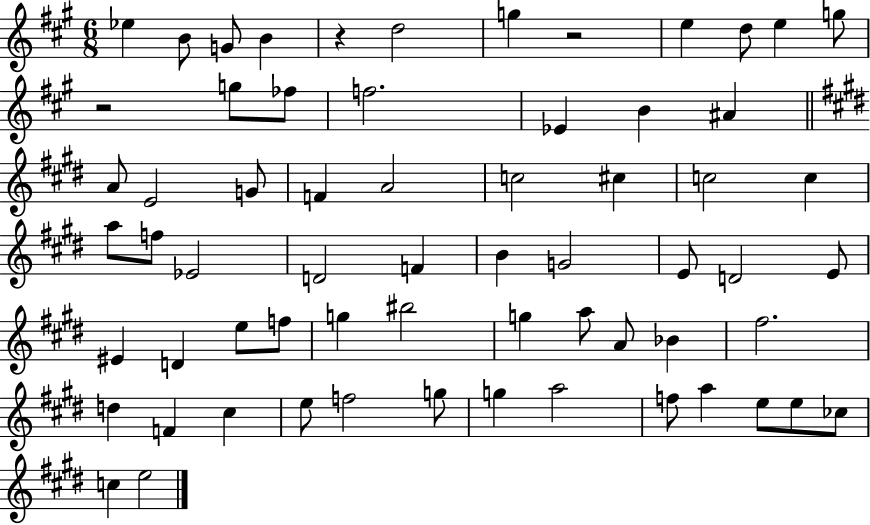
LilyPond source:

{
  \clef treble
  \numericTimeSignature
  \time 6/8
  \key a \major
  ees''4 b'8 g'8 b'4 | r4 d''2 | g''4 r2 | e''4 d''8 e''4 g''8 | \break r2 g''8 fes''8 | f''2. | ees'4 b'4 ais'4 | \bar "||" \break \key e \major a'8 e'2 g'8 | f'4 a'2 | c''2 cis''4 | c''2 c''4 | \break a''8 f''8 ees'2 | d'2 f'4 | b'4 g'2 | e'8 d'2 e'8 | \break eis'4 d'4 e''8 f''8 | g''4 bis''2 | g''4 a''8 a'8 bes'4 | fis''2. | \break d''4 f'4 cis''4 | e''8 f''2 g''8 | g''4 a''2 | f''8 a''4 e''8 e''8 ces''8 | \break c''4 e''2 | \bar "|."
}